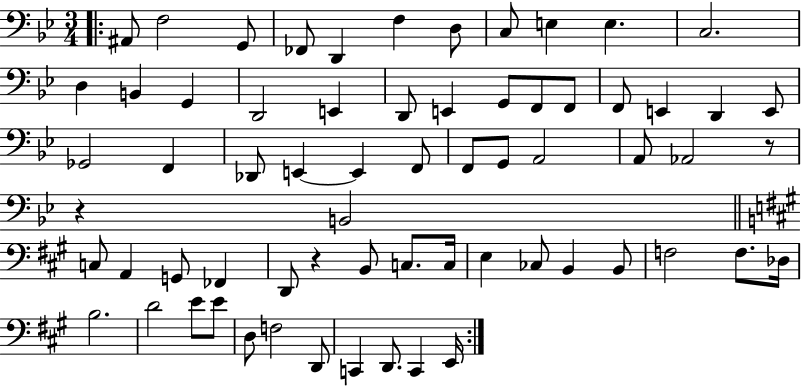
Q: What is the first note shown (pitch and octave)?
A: A#2